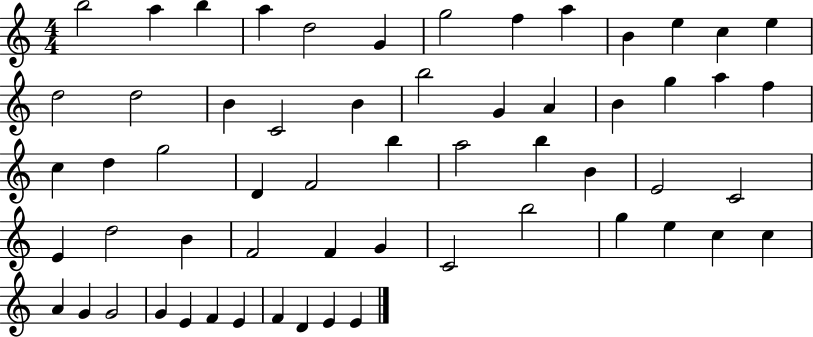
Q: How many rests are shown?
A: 0